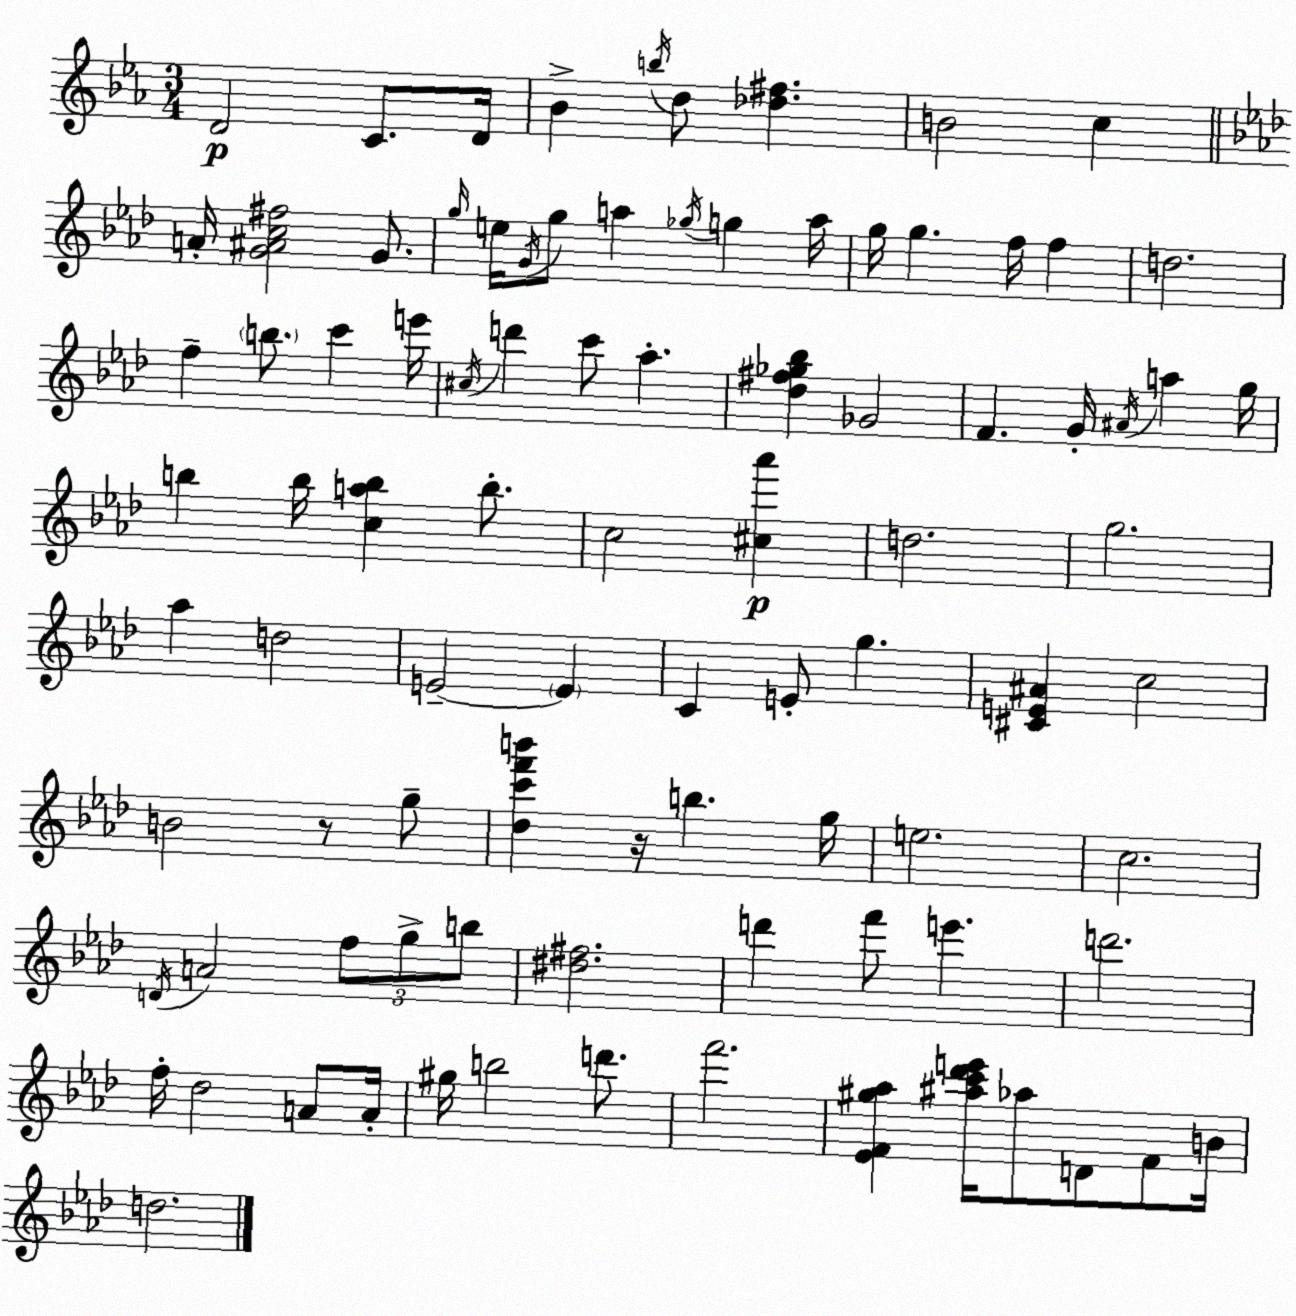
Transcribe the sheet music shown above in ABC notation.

X:1
T:
M:3/4
L:1/8
K:Cm
!p!D4 C3/2 D/2 | !accent!B2 {/=b/2} d [_d^f]3 | =B4 c2 ||
K:Ab
.=A/2 [G^Ac^f]4 G3/2 | {g/2} =e/2 {/G/2} g =a2 {/_g/2} =g2 =a/2 | g/2 g3 f/2 f2 | =d6 |
!tenuto!f2 =b3/2 c'2 =e'/2 | {/^c/2} =d'2 =c' .a3 | [d^f_gb]2 _G4 | F3 .G/2 {/^A/2} =a2 g/2 |
=b2 =b/2 [c=a=b]2 .=b3/2 | c4 !p![^ca']2 | =d6 | g6 |
a2 =d4 | !tenuto!=E4- =E2 | C2 .=E g3 | [^C=E^A]2 =c4 |
=B4 z !tenuto!g | [dc'f'=b']2 z/2 =b3 g/2 | =e6 | c6 |
{/=D/2} =A4 (3f !accent!g =b | [^d^f]6 | =d'2 f' =e'3 | =d'6 |
.f/2 d4 =A .=A/2 | ^g/2 =b4 =d'3/2 | f'6 | [EF^ga]2 [^ac'd'=e']/2 _a =D F =B/2 |
=d6 |]